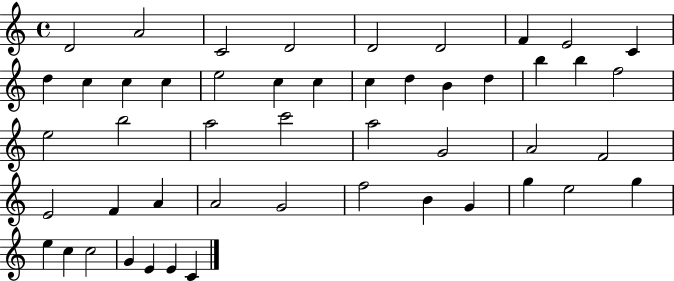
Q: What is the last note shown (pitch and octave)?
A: C4